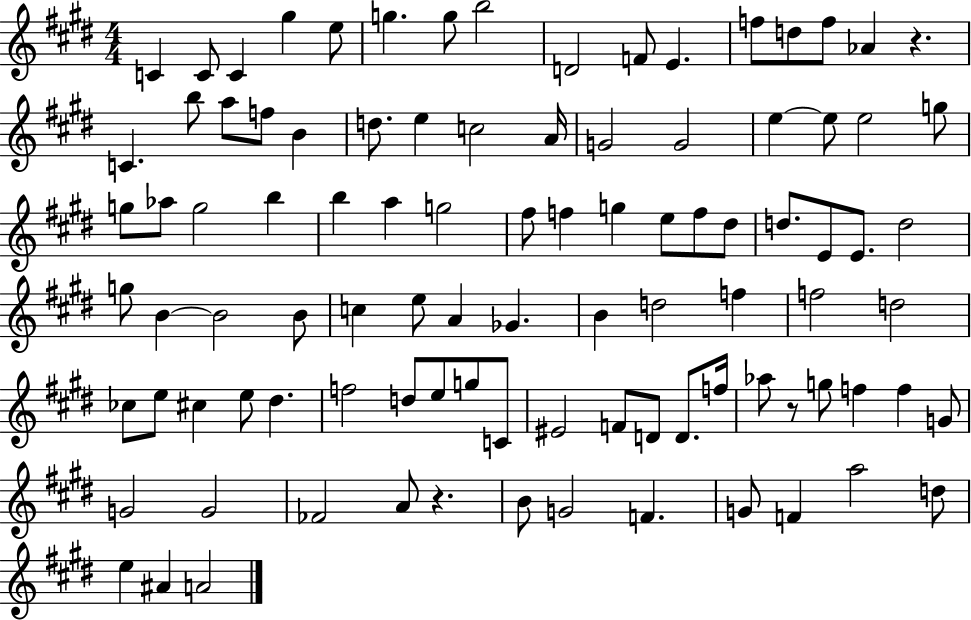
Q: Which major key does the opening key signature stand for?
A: E major